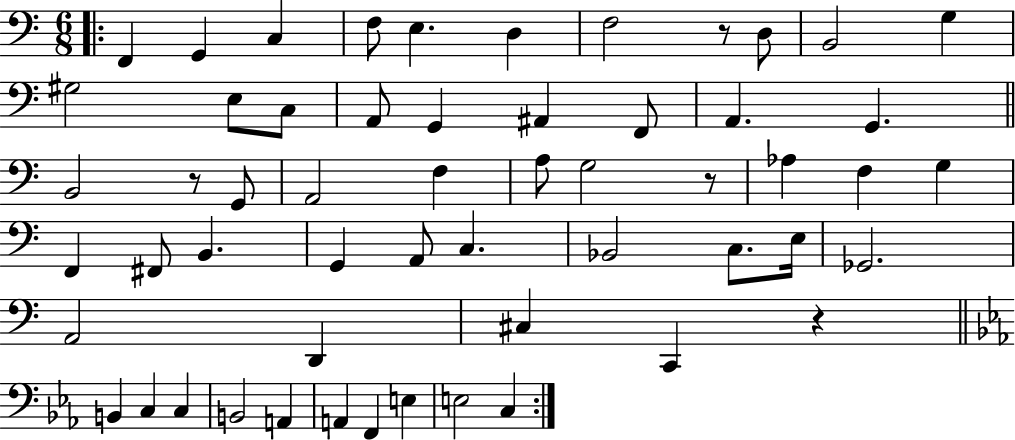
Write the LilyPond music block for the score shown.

{
  \clef bass
  \numericTimeSignature
  \time 6/8
  \key c \major
  \repeat volta 2 { \bar ".|:" f,4 g,4 c4 | f8 e4. d4 | f2 r8 d8 | b,2 g4 | \break gis2 e8 c8 | a,8 g,4 ais,4 f,8 | a,4. g,4. | \bar "||" \break \key c \major b,2 r8 g,8 | a,2 f4 | a8 g2 r8 | aes4 f4 g4 | \break f,4 fis,8 b,4. | g,4 a,8 c4. | bes,2 c8. e16 | ges,2. | \break a,2 d,4 | cis4 c,4 r4 | \bar "||" \break \key c \minor b,4 c4 c4 | b,2 a,4 | a,4 f,4 e4 | e2 c4 | \break }
}